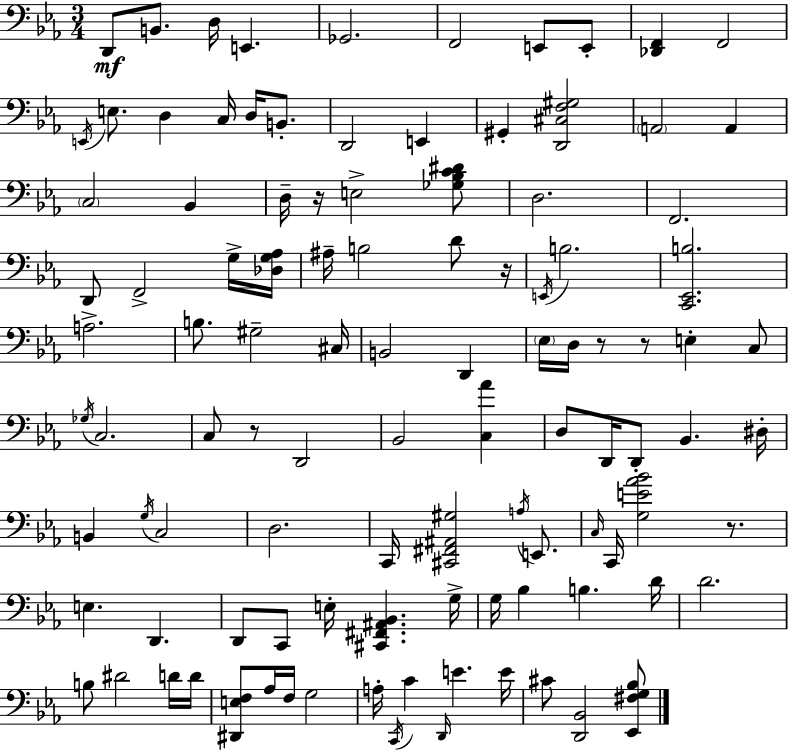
X:1
T:
M:3/4
L:1/8
K:Eb clef=bass
!mf!D,, =B,,3/2 D,/2 =E,,3 | _G,,6 | F,,4 =E,, .=E,, | [_D,,F,,]2 F,,4 |
{/=E,,/2} =E,3/2 D,2 C,/2 D,/2 .=B,,3/2 | D,,4 =E,,2 | .^G,,2 [D,,^C,F,^G,]4 | =A,,4 =A,,2 |
C,4 B,,2 | !tenuto!D,/2 z/2 !accent!=E,4 [_G,B,C^D] | D,6 | F,,6 |
D,, !accent!F,,4 !accent!G,/2 [_D,G,A,]/2 | !tenuto!^A,/2 =B,4 D z/2 | {/=E,,/2} =B,6 | [C,,E,,=B,]6 |
!accent!=A,6 | =B,3/2 !tenuto!^G,4 ^C,/2 | =B,,4 D,,2 | E,/2 D,/2 z z .=E,2 C, |
{/_G,/2} C,6 | C, z D,,4 | B,,4 [C,A]2 | D, D,,/2 .D,, B,,3 .^D,/2 |
=B,,2 {/G,/2} C,4 | D,6 | C,,/2 [^C,,^F,,^A,,^G,]4 {/=A,/2} =E,,3/2 | {C,/2} C,,/2 [G,=EAB]4 z3/2 |
=E,3 D,,3 | D,, C,, .=E,/2 [^C,,^F,,^A,,B,,]3 !accent!G,/2 | G,/2 B,2 =B,3 D/2 | D6 |
=B, ^D4 =D/2 =D/2 | [^D,,=E,F,] A,/2 F,/2 G,4 | .=A,/2 {/C,,/2} C2 {D,,/2} =E3 =E/2 | ^C [D,,B,,]4 [E,,^F,G,B,] |]